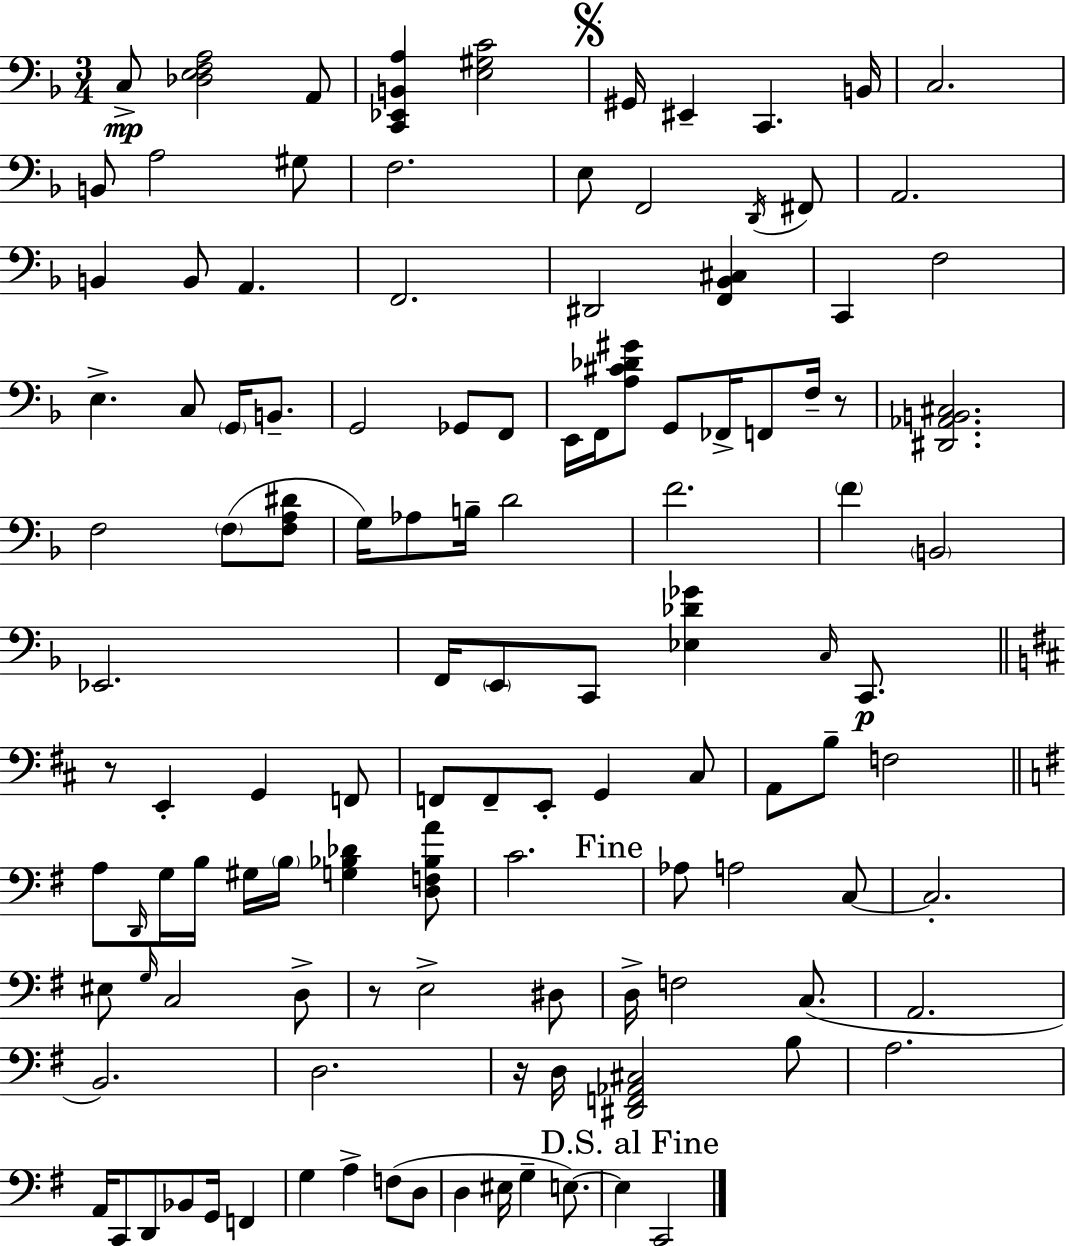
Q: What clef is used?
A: bass